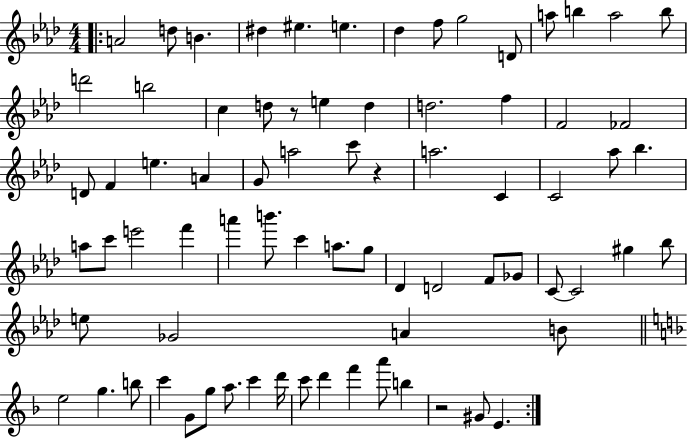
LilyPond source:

{
  \clef treble
  \numericTimeSignature
  \time 4/4
  \key aes \major
  \repeat volta 2 { \bar ".|:" a'2 d''8 b'4. | dis''4 eis''4. e''4. | des''4 f''8 g''2 d'8 | a''8 b''4 a''2 b''8 | \break d'''2 b''2 | c''4 d''8 r8 e''4 d''4 | d''2. f''4 | f'2 fes'2 | \break d'8 f'4 e''4. a'4 | g'8 a''2 c'''8 r4 | a''2. c'4 | c'2 aes''8 bes''4. | \break a''8 c'''8 e'''2 f'''4 | a'''4 b'''8. c'''4 a''8. g''8 | des'4 d'2 f'8 ges'8 | c'8~ c'2 gis''4 bes''8 | \break e''8 ges'2 a'4 b'8 | \bar "||" \break \key f \major e''2 g''4. b''8 | c'''4 g'8 g''8 a''8. c'''4 d'''16 | c'''8 d'''4 f'''4 a'''8 b''4 | r2 gis'8 e'4. | \break }
}